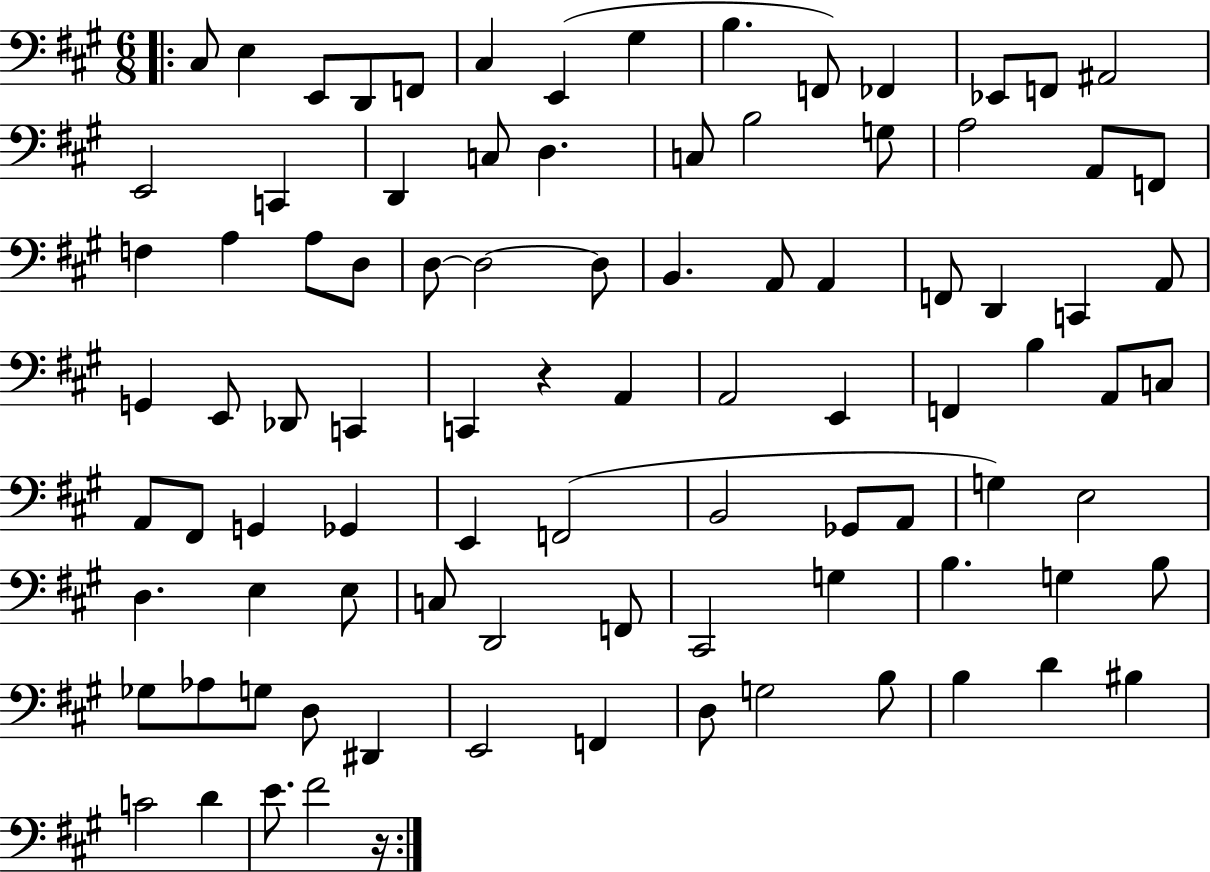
{
  \clef bass
  \numericTimeSignature
  \time 6/8
  \key a \major
  \repeat volta 2 { \bar ".|:" cis8 e4 e,8 d,8 f,8 | cis4 e,4( gis4 | b4. f,8) fes,4 | ees,8 f,8 ais,2 | \break e,2 c,4 | d,4 c8 d4. | c8 b2 g8 | a2 a,8 f,8 | \break f4 a4 a8 d8 | d8~ d2~ d8 | b,4. a,8 a,4 | f,8 d,4 c,4 a,8 | \break g,4 e,8 des,8 c,4 | c,4 r4 a,4 | a,2 e,4 | f,4 b4 a,8 c8 | \break a,8 fis,8 g,4 ges,4 | e,4 f,2( | b,2 ges,8 a,8 | g4) e2 | \break d4. e4 e8 | c8 d,2 f,8 | cis,2 g4 | b4. g4 b8 | \break ges8 aes8 g8 d8 dis,4 | e,2 f,4 | d8 g2 b8 | b4 d'4 bis4 | \break c'2 d'4 | e'8. fis'2 r16 | }
}